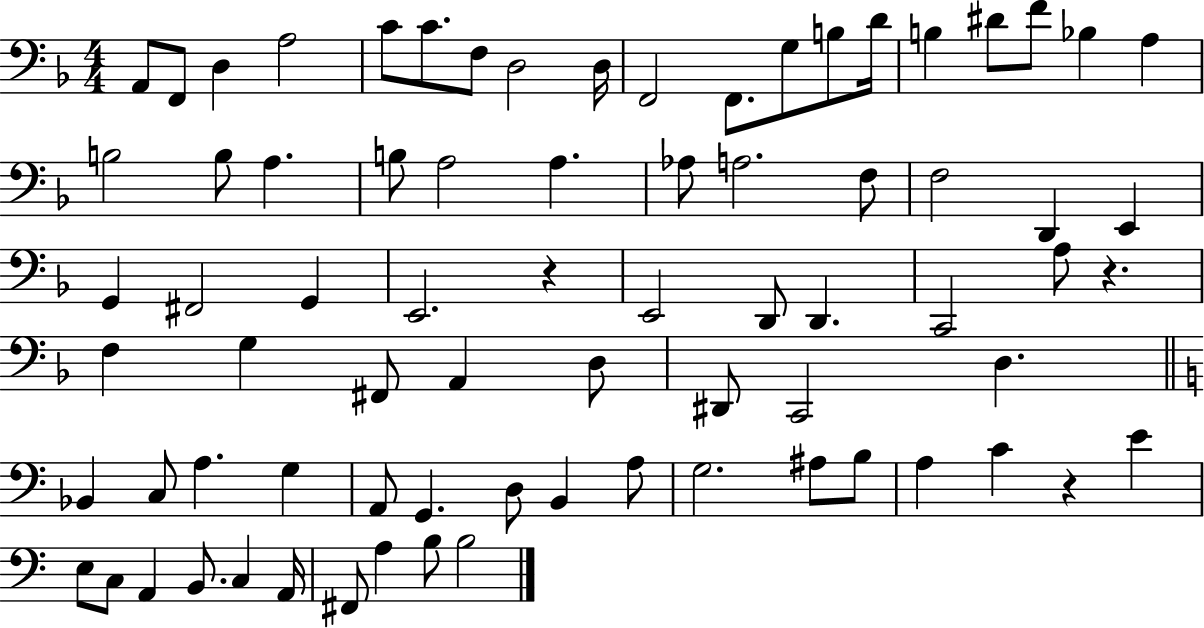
X:1
T:
M:4/4
L:1/8
K:F clef=bass
A,, F,, D,2 A,4 | C C3/2 F, D,4 D,/2 | F,,4 F,,3/2 G, =B, D/2 | =B,2 ^D F _B,2 A,2 |
=B,4 =B, A,3 | =B, A,4 A,3 | _A, =A,6 F, | F,4 D,,2 E,,2 |
G,,2 ^F,,4 G,,2 | E,,6 z2 | E,,4 D,, D,,3 | C,,4 A, z3 |
F,2 G,2 ^F,, A,,2 D, | ^D,, C,,4 =D,3 ||
K:Am clef=bass
_B,,2 C, A,3 G,2 | A,, G,,3 D, B,,2 A, | G,6 ^A, B, | A,2 C2 z2 E2 |
E, C, A,,2 B,,3/2 C,2 A,,/2 | ^F,, A,2 B, B,4 |]